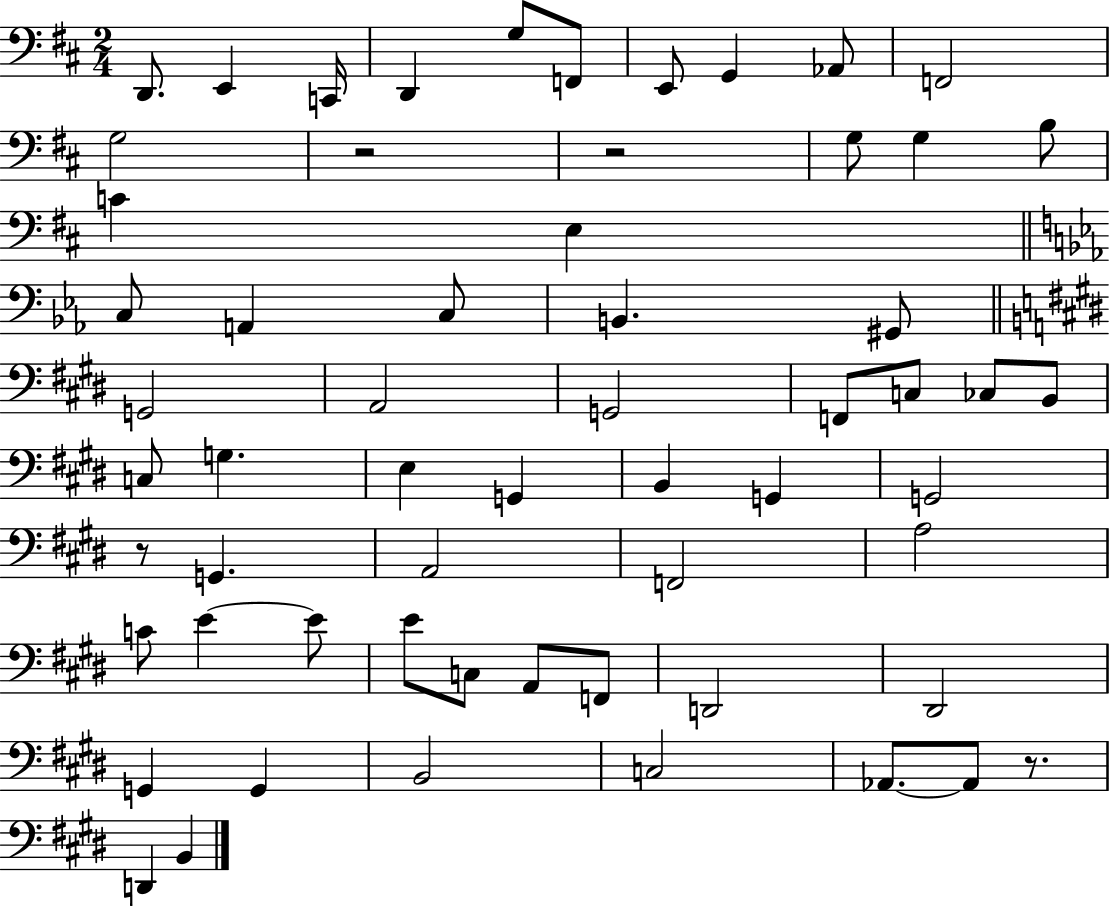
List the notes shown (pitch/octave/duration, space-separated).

D2/e. E2/q C2/s D2/q G3/e F2/e E2/e G2/q Ab2/e F2/h G3/h R/h R/h G3/e G3/q B3/e C4/q E3/q C3/e A2/q C3/e B2/q. G#2/e G2/h A2/h G2/h F2/e C3/e Cb3/e B2/e C3/e G3/q. E3/q G2/q B2/q G2/q G2/h R/e G2/q. A2/h F2/h A3/h C4/e E4/q E4/e E4/e C3/e A2/e F2/e D2/h D#2/h G2/q G2/q B2/h C3/h Ab2/e. Ab2/e R/e. D2/q B2/q